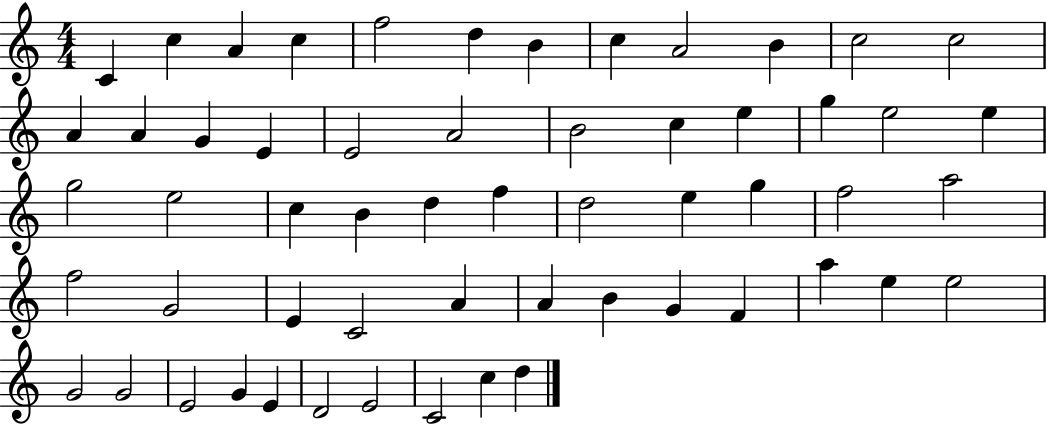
X:1
T:
M:4/4
L:1/8
K:C
C2 c2 A2 c2 | f4 d2 B2 | c2 A4 B2 | c4 c4 |
A2 A2 G2 E2 | E4 A4 | B4 c2 e2 | g2 e4 e2 |
g4 e4 | c2 B2 d2 f2 | d4 e2 g2 | f4 a4 |
f4 G4 | E2 C4 A2 | A2 B2 G2 F2 | a2 e2 e4 |
G4 G4 | E4 G2 E2 | D4 E4 | C4 c2 d2 |]